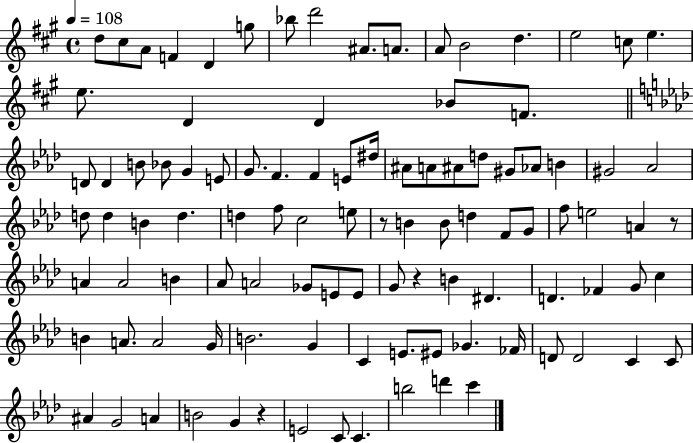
{
  \clef treble
  \time 4/4
  \defaultTimeSignature
  \key a \major
  \tempo 4 = 108
  d''8 cis''8 a'8 f'4 d'4 g''8 | bes''8 d'''2 ais'8. a'8. | a'8 b'2 d''4. | e''2 c''8 e''4. | \break e''8. d'4 d'4 bes'8 f'8. | \bar "||" \break \key f \minor d'8 d'4 b'8 bes'8 g'4 e'8 | g'8. f'4. f'4 e'8 dis''16 | ais'8 a'8 ais'8 d''8 gis'8 aes'8 b'4 | gis'2 aes'2 | \break d''8 d''4 b'4 d''4. | d''4 f''8 c''2 e''8 | r8 b'4 b'8 d''4 f'8 g'8 | f''8 e''2 a'4 r8 | \break a'4 a'2 b'4 | aes'8 a'2 ges'8 e'8 e'8 | g'8 r4 b'4 dis'4. | d'4. fes'4 g'8 c''4 | \break b'4 a'8. a'2 g'16 | b'2. g'4 | c'4 e'8. eis'8 ges'4. fes'16 | d'8 d'2 c'4 c'8 | \break ais'4 g'2 a'4 | b'2 g'4 r4 | e'2 c'8 c'4. | b''2 d'''4 c'''4 | \break \bar "|."
}